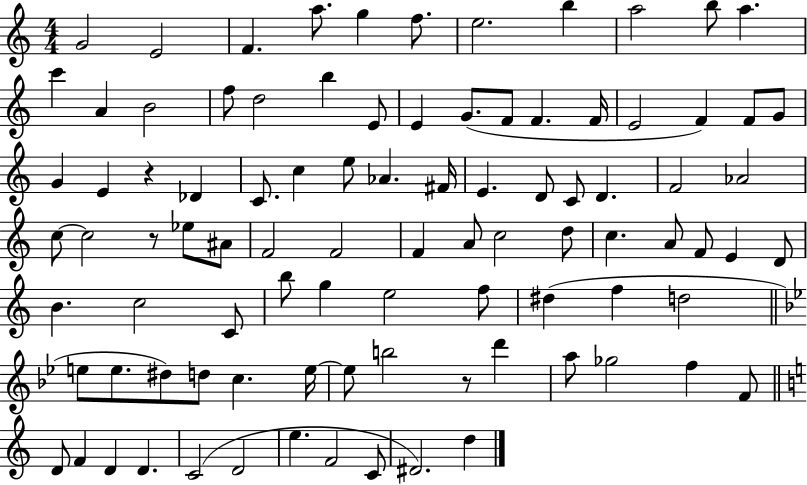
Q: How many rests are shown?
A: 3